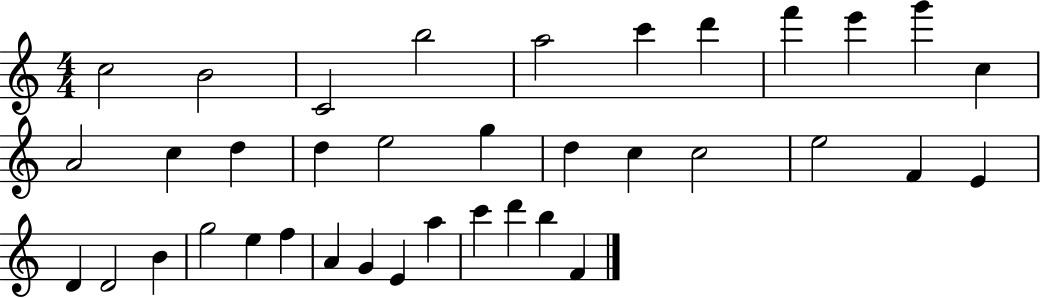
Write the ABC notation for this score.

X:1
T:
M:4/4
L:1/8
K:C
c4 B4 | C4 b4 | a4 c'2 d'2 | f'2 e'2 g'2 c2 |
A4 c2 d2 | d2 e4 g2 | d2 c2 c4 | e4 F2 E2 |
D2 D4 B2 | g4 e2 f2 | A2 G2 E2 a2 | c'2 d'2 b2 F2 |]